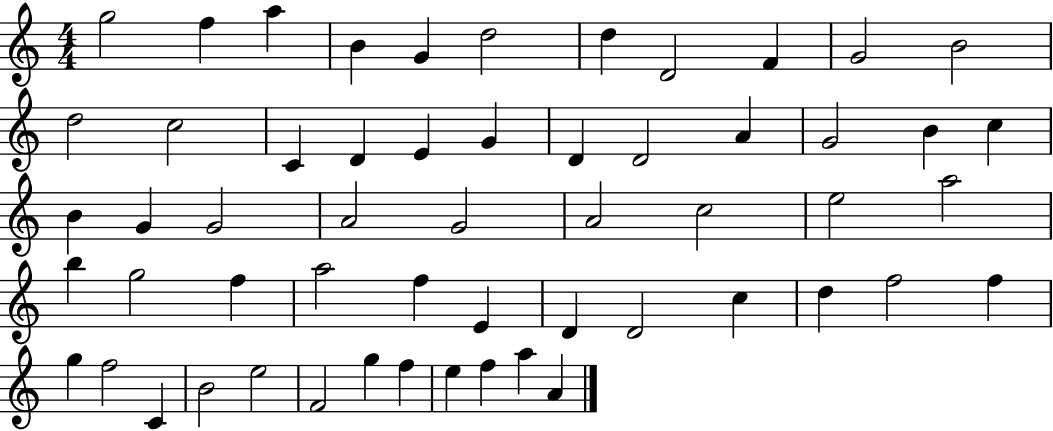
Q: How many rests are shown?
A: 0